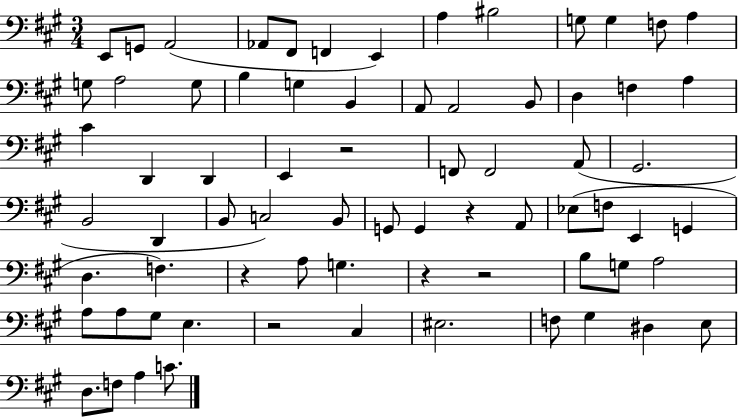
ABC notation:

X:1
T:
M:3/4
L:1/8
K:A clef=bass
E,, =G,, (A,,4 | _A,, F,, =F,,2 E,,2) | A,2 ^B,4 | =G, =G,2 =F, A,2 |
=G, A,4 =G, | B,2 =G,2 B,,2 | A,, A,,4 B,, | D,2 =F,2 A,2 |
C2 D,,2 D,,2 | E,,2 z4 | =F,, =F,,4 (A,, | G,,6 |
B,,4 D,,2 | B,, =C,4) B,, | =G,, =G,,2 z2 A,, | (_E, =F, =E,,2 =G,,2 |
D,3 =F,3) | z2 A, =G,3 | z2 z4 | B, =G, A,4 |
A, A, G, E,3 | z4 C,2 | ^E,6 | =F, G,2 ^D,2 E, |
D,3/2 =F, A,2 =C3/2 |]